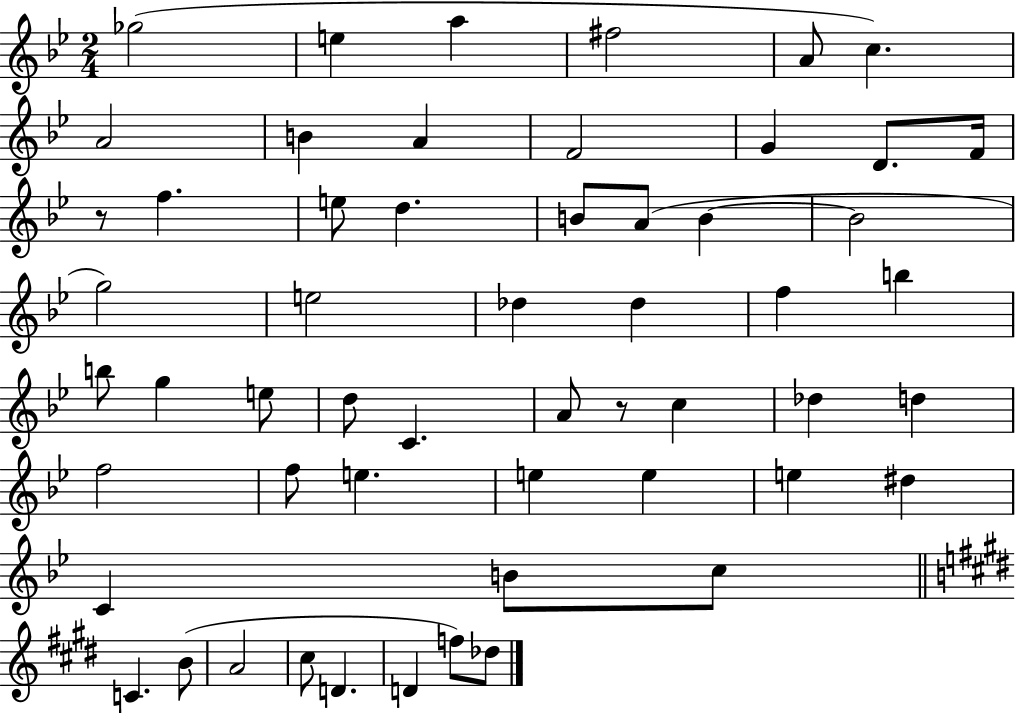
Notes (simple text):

Gb5/h E5/q A5/q F#5/h A4/e C5/q. A4/h B4/q A4/q F4/h G4/q D4/e. F4/s R/e F5/q. E5/e D5/q. B4/e A4/e B4/q B4/h G5/h E5/h Db5/q Db5/q F5/q B5/q B5/e G5/q E5/e D5/e C4/q. A4/e R/e C5/q Db5/q D5/q F5/h F5/e E5/q. E5/q E5/q E5/q D#5/q C4/q B4/e C5/e C4/q. B4/e A4/h C#5/e D4/q. D4/q F5/e Db5/e